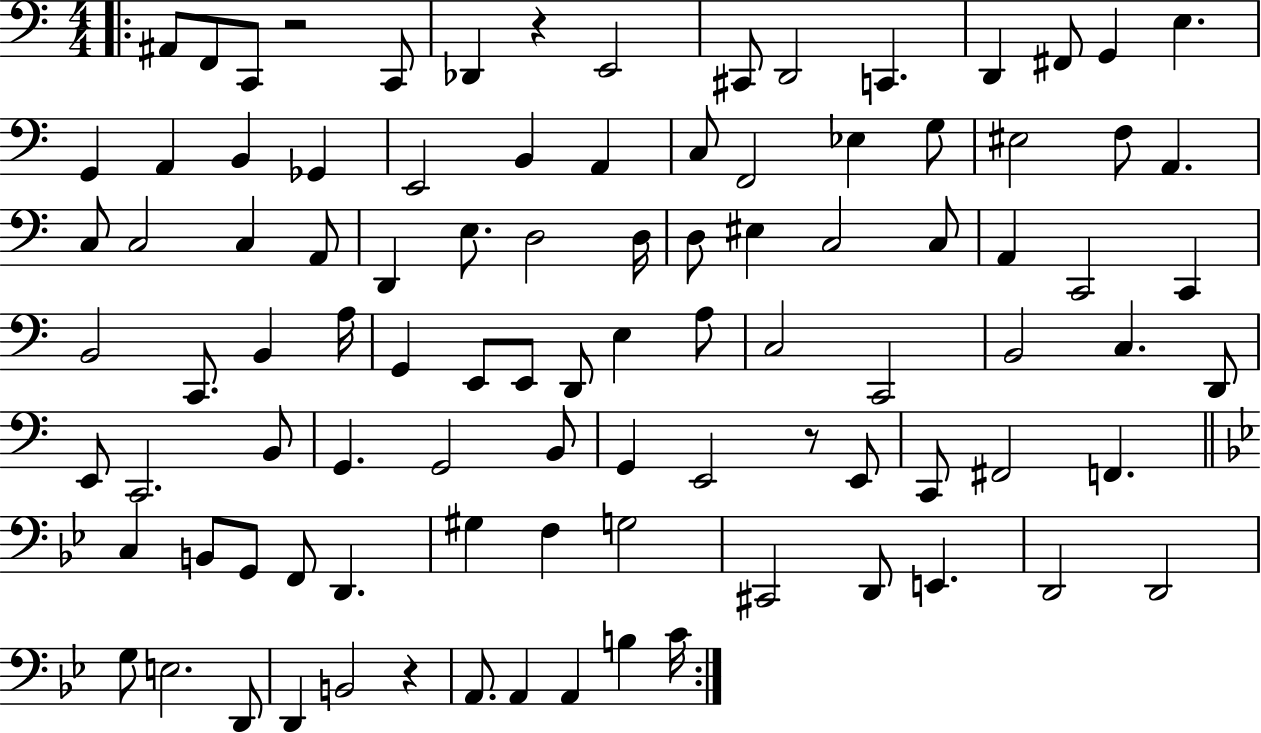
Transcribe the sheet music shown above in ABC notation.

X:1
T:
M:4/4
L:1/8
K:C clef=bass
|: ^A,, F,, C,, z4 C,, | _D,,2 z2 E,,4 | ^C,, D,,4 =C,,3 | D,,2 ^F,, G,,2 E,3 |
G,,2 A,,2 B,,2 _G,,2 | E,,4 B,,2 A,,2 | C, F,,4 _E,2 G, | ^E,4 F, A,,3 |
C, C,4 C,2 A,, | D,,2 E,3/2 D,4 D,/2 | D, ^E,2 C,4 C, | A,,2 C,,4 C,,2 |
B,,4 C,,3/2 B,,2 A,/2 | G,,2 E,, E,, D,, E,2 A, | C,4 C,,4 | B,,4 C,3 D,, |
E,, C,,6 B,, | G,,3 G,,4 B,, | G,,2 E,,4 z E,, | C,, ^F,,4 =F,,3 ||
K:Bb clef=bass
C,2 =B,, G,, F,, D,,3 | ^G,2 F,2 =G,4 | ^C,,4 D,, =E,,3 | D,,4 D,,4 |
G, =E,6 D,, | D,,2 =B,,4 z2 | A,,3/2 A,,2 A,,2 =B,2 C/2 :|